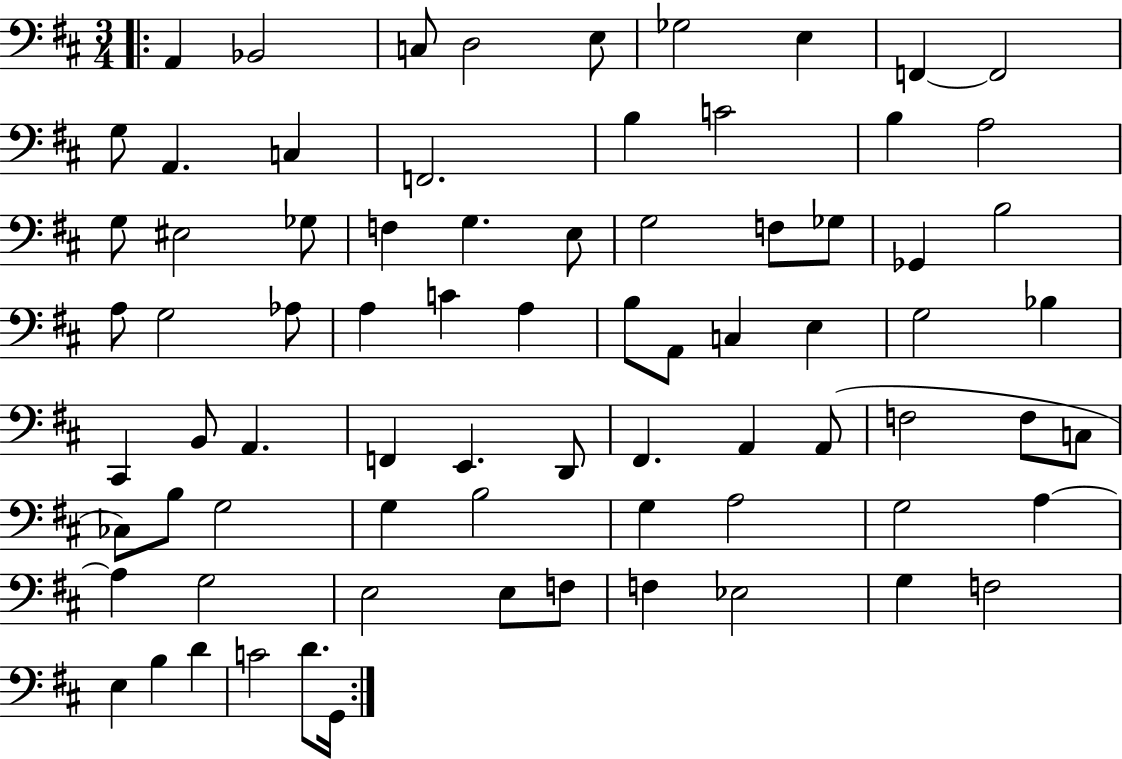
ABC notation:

X:1
T:
M:3/4
L:1/8
K:D clef=bass
|: A,,2 _B,,4 | =C, D,4 E, | _G,4 E,2 | =F,,2- =F,,4 |
G, A,,3 =C,2 | =F,,6 | B,2 =C4 | B,2 A,4 |
G, ^E,4 _G, | =F,2 G,3 E, | G,4 =F, _G, | _G,,2 B,4 |
A, G,4 _A, | A,2 =C2 A,2 | B, A,, =C,2 E,2 | G,4 _B,2 |
C,,2 B,, A,,3 | =F,,2 E,,3 D,, | F,,3 A,,2 (A,, | =F,4 =F, =C, |
_C,) B, G,4 | G,2 B,4 | G,2 A,4 | G,4 A,2- |
A,2 G,4 | E,4 E, =F, | =F,2 _E,4 | G,2 =F,4 |
E,2 B,2 D2 | =C4 D3/2 G,,/2 :|